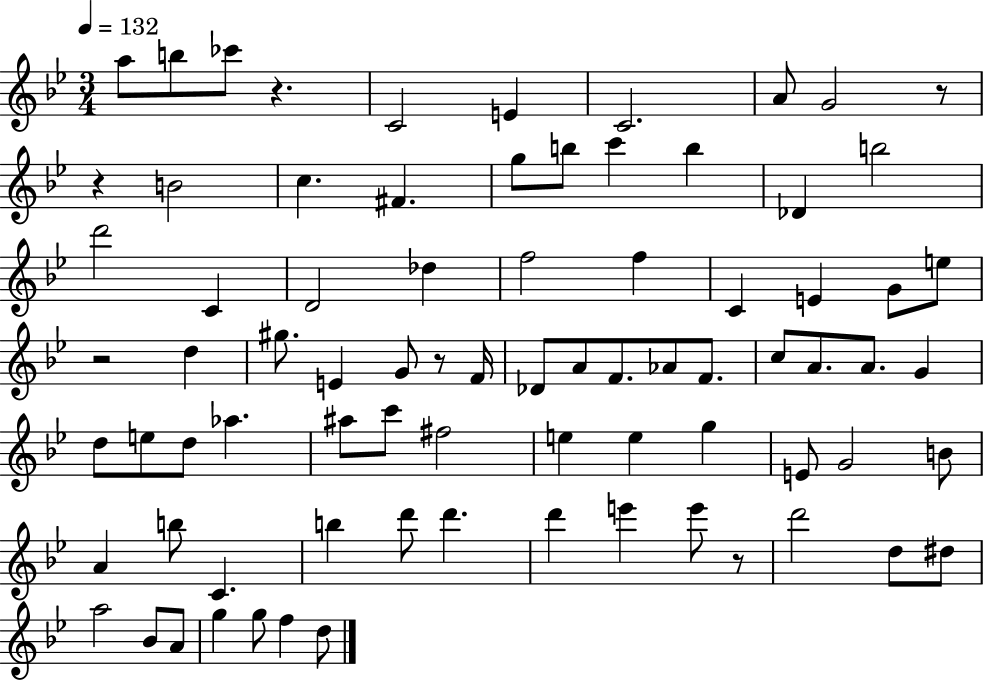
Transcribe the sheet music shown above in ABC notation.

X:1
T:
M:3/4
L:1/8
Q:1/4=132
K:Bb
a =b _c' z3 | C4 =E2 | C6 | A G4 z |
z2 =B4 | c3 ^F3 | g =b c'2 =b2 | _D2 =b4 |
d'4 C2 | D4 _d2 | f4 f2 | C2 =E2 G =e |
z4 d2 | ^g3/2 =E2 =G z F/2 | _D A F3/2 _A F3/2 | c A3/2 A3/2 G2 |
d =e d _a3 | ^a c' ^f4 | =e2 =e2 g2 | =E G4 =B |
A2 =b C3 | =b2 d' d'3 | d'2 =e'2 =e' z | d'4 d ^d |
a4 B A | g2 g f2 d |]